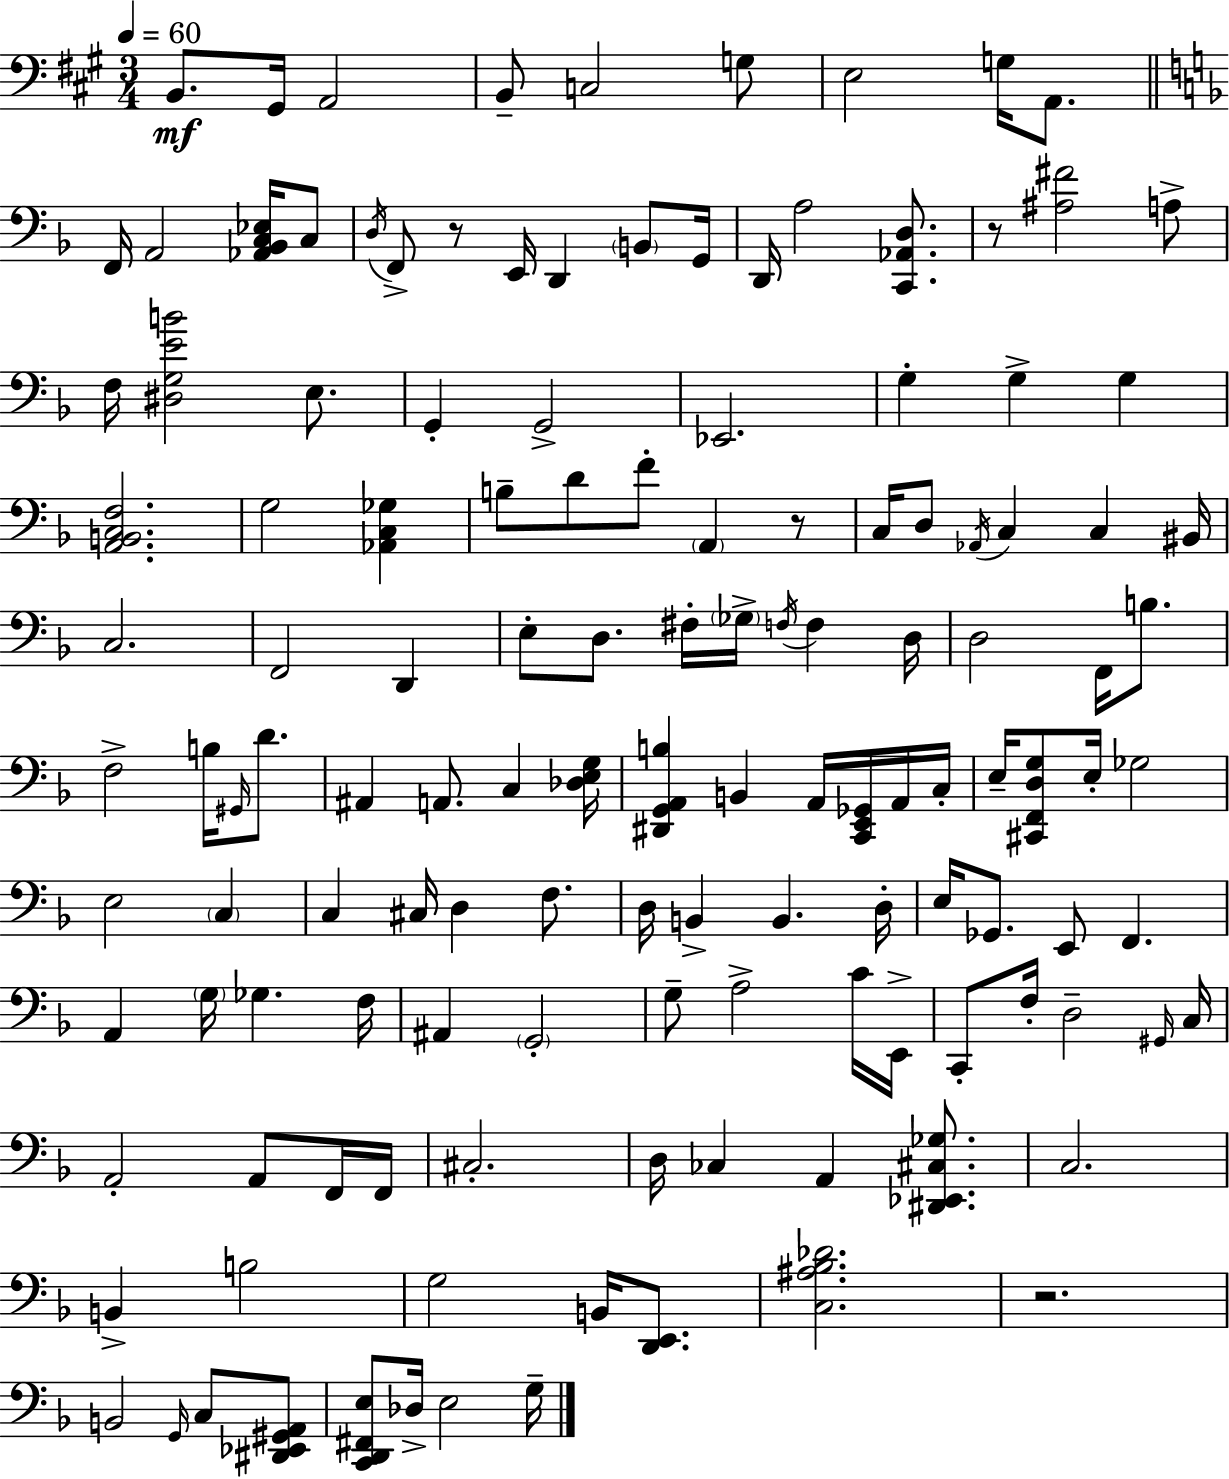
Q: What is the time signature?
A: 3/4